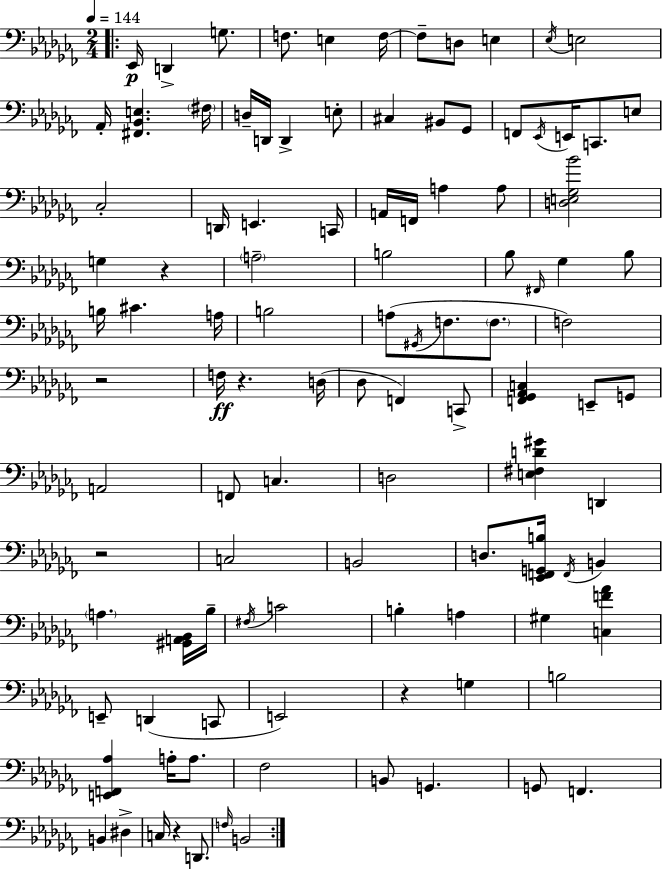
Eb2/s D2/q G3/e. F3/e. E3/q F3/s F3/e D3/e E3/q {Eb3/s} E3/h Ab2/s [F#2,Bb2,E3]/q. F#3/s D3/s D2/s D2/q E3/e C#3/q B#2/e Gb2/e F2/e {Eb2/s} E2/s C2/e. E3/e Cb3/h D2/s E2/q. C2/s A2/s F2/s A3/q A3/e [D3,E3,Gb3,Bb4]/h G3/q R/q A3/h B3/h Bb3/e {F#2/s} Gb3/q Bb3/e B3/s C#4/q. A3/s B3/h A3/e {G#2/s} F3/e. F3/e. F3/h R/h F3/s R/q. D3/s Db3/e F2/q C2/e [F2,Gb2,Ab2,C3]/q E2/e G2/e A2/h F2/e C3/q. D3/h [E3,F#3,D4,G#4]/q D2/q R/h C3/h B2/h D3/e. [Eb2,F2,G2,B3]/s {F2/s} B2/q A3/q. [G#2,A2,Bb2]/s Bb3/s {F#3/s} C4/h B3/q A3/q G#3/q [C3,F4,Ab4]/q E2/e D2/q C2/e E2/h R/q G3/q B3/h [E2,F2,Ab3]/q A3/s A3/e. Fb3/h B2/e G2/q. G2/e F2/q. B2/q D#3/q C3/s R/q D2/e. {F3/s} B2/h